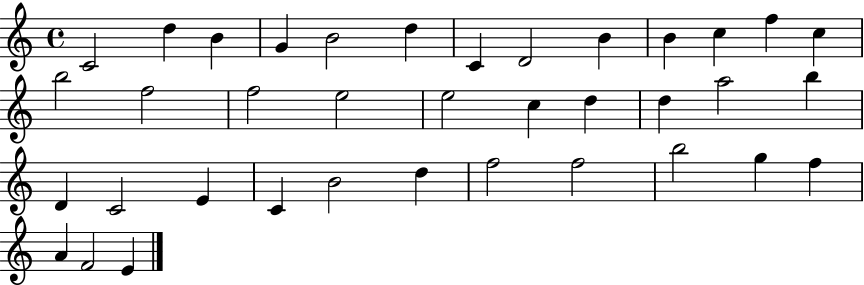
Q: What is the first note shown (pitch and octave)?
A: C4